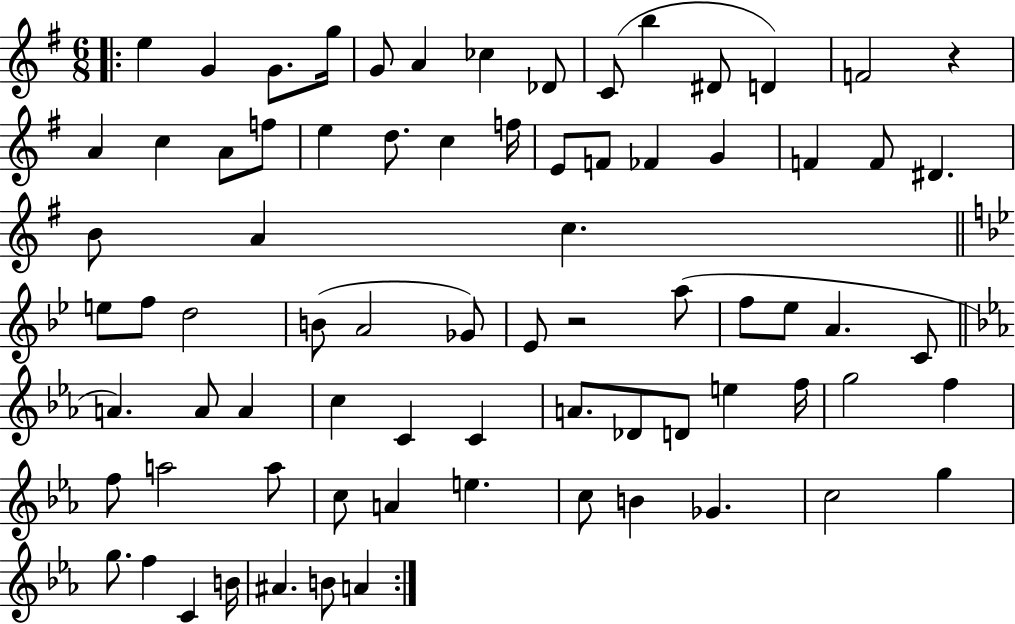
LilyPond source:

{
  \clef treble
  \numericTimeSignature
  \time 6/8
  \key g \major
  \repeat volta 2 { \bar ".|:" e''4 g'4 g'8. g''16 | g'8 a'4 ces''4 des'8 | c'8( b''4 dis'8 d'4) | f'2 r4 | \break a'4 c''4 a'8 f''8 | e''4 d''8. c''4 f''16 | e'8 f'8 fes'4 g'4 | f'4 f'8 dis'4. | \break b'8 a'4 c''4. | \bar "||" \break \key bes \major e''8 f''8 d''2 | b'8( a'2 ges'8) | ees'8 r2 a''8( | f''8 ees''8 a'4. c'8 | \break \bar "||" \break \key ees \major a'4.) a'8 a'4 | c''4 c'4 c'4 | a'8. des'8 d'8 e''4 f''16 | g''2 f''4 | \break f''8 a''2 a''8 | c''8 a'4 e''4. | c''8 b'4 ges'4. | c''2 g''4 | \break g''8. f''4 c'4 b'16 | ais'4. b'8 a'4 | }
}